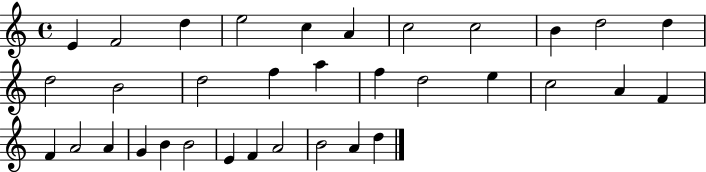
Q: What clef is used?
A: treble